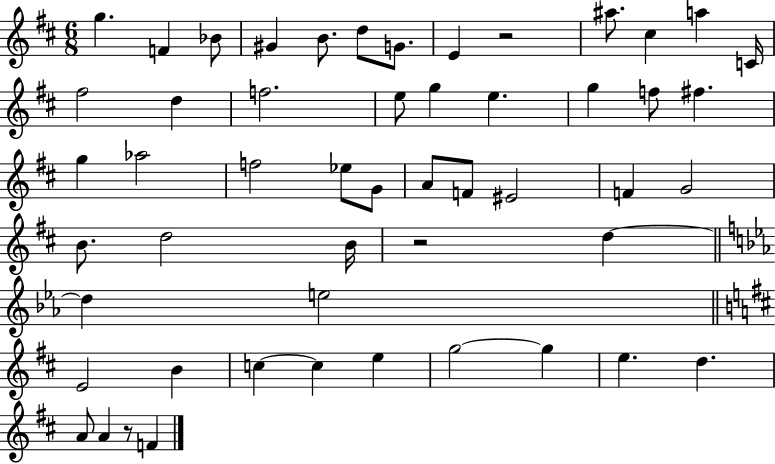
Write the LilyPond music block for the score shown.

{
  \clef treble
  \numericTimeSignature
  \time 6/8
  \key d \major
  g''4. f'4 bes'8 | gis'4 b'8. d''8 g'8. | e'4 r2 | ais''8. cis''4 a''4 c'16 | \break fis''2 d''4 | f''2. | e''8 g''4 e''4. | g''4 f''8 fis''4. | \break g''4 aes''2 | f''2 ees''8 g'8 | a'8 f'8 eis'2 | f'4 g'2 | \break b'8. d''2 b'16 | r2 d''4~ | \bar "||" \break \key c \minor d''4 e''2 | \bar "||" \break \key d \major e'2 b'4 | c''4~ c''4 e''4 | g''2~ g''4 | e''4. d''4. | \break a'8 a'4 r8 f'4 | \bar "|."
}